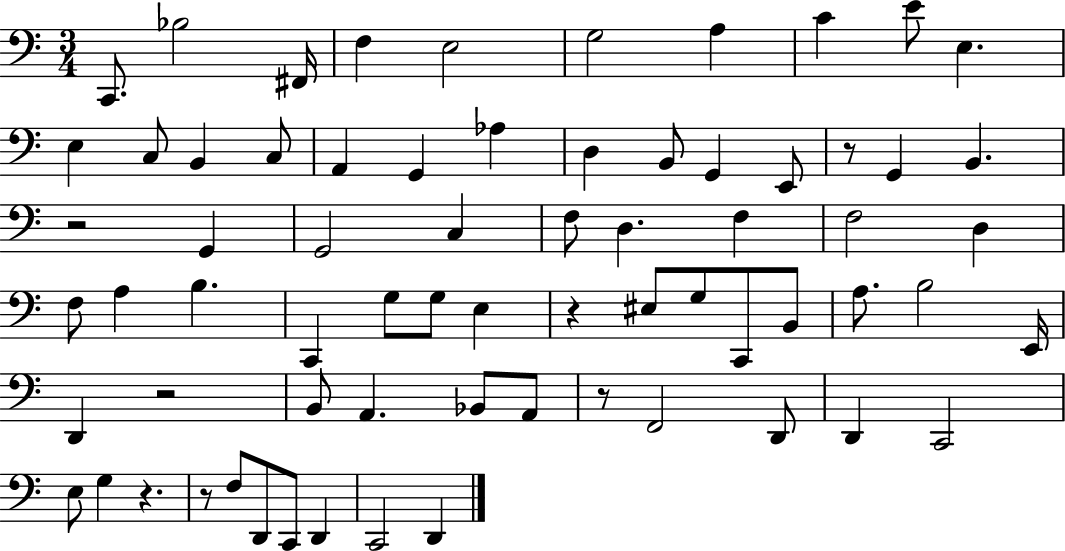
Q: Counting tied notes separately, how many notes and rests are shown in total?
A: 69